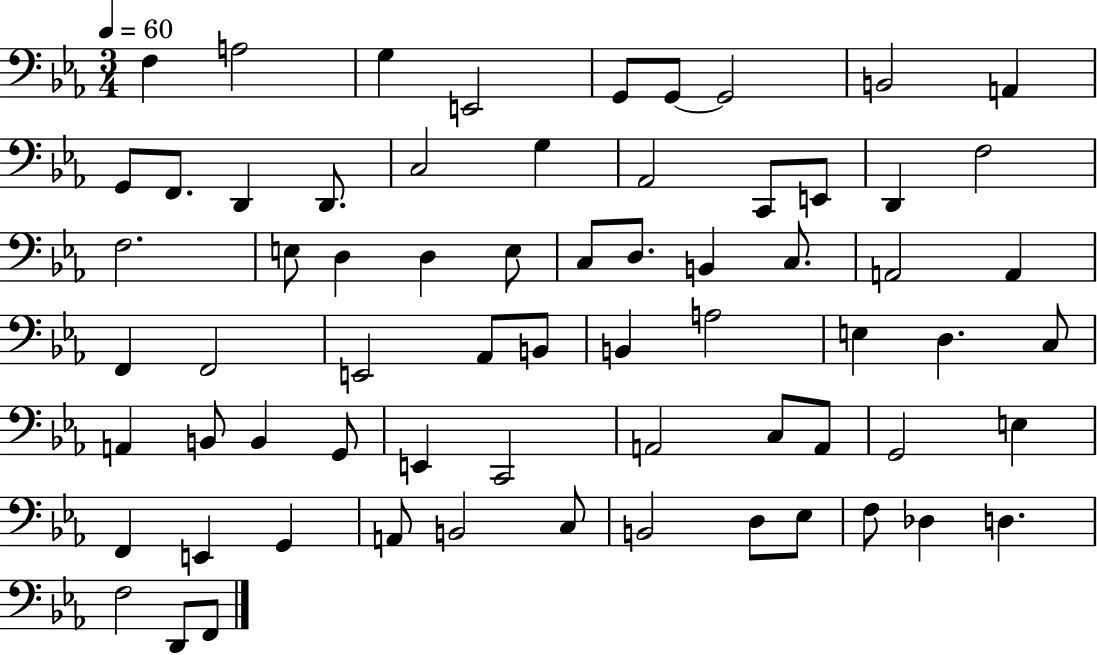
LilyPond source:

{
  \clef bass
  \numericTimeSignature
  \time 3/4
  \key ees \major
  \tempo 4 = 60
  f4 a2 | g4 e,2 | g,8 g,8~ g,2 | b,2 a,4 | \break g,8 f,8. d,4 d,8. | c2 g4 | aes,2 c,8 e,8 | d,4 f2 | \break f2. | e8 d4 d4 e8 | c8 d8. b,4 c8. | a,2 a,4 | \break f,4 f,2 | e,2 aes,8 b,8 | b,4 a2 | e4 d4. c8 | \break a,4 b,8 b,4 g,8 | e,4 c,2 | a,2 c8 a,8 | g,2 e4 | \break f,4 e,4 g,4 | a,8 b,2 c8 | b,2 d8 ees8 | f8 des4 d4. | \break f2 d,8 f,8 | \bar "|."
}